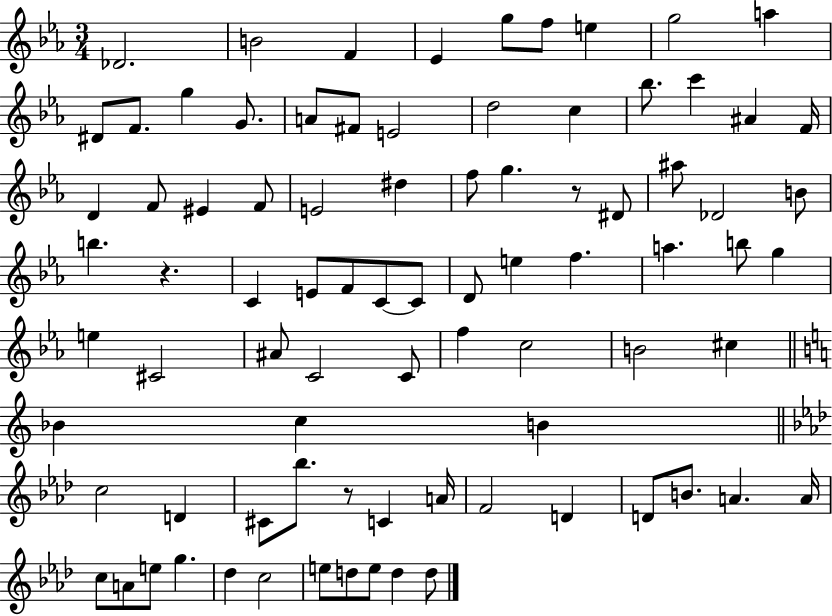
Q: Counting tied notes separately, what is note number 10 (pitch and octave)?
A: D#4